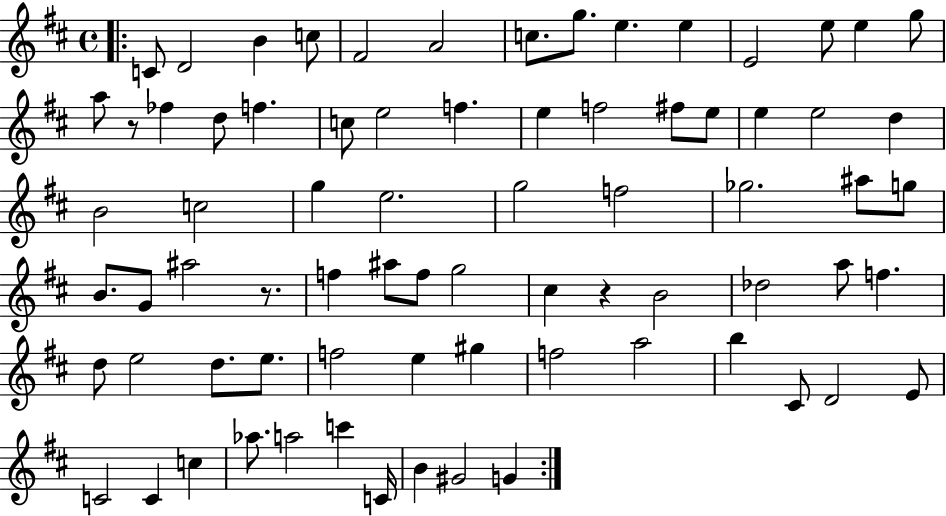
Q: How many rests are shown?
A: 3